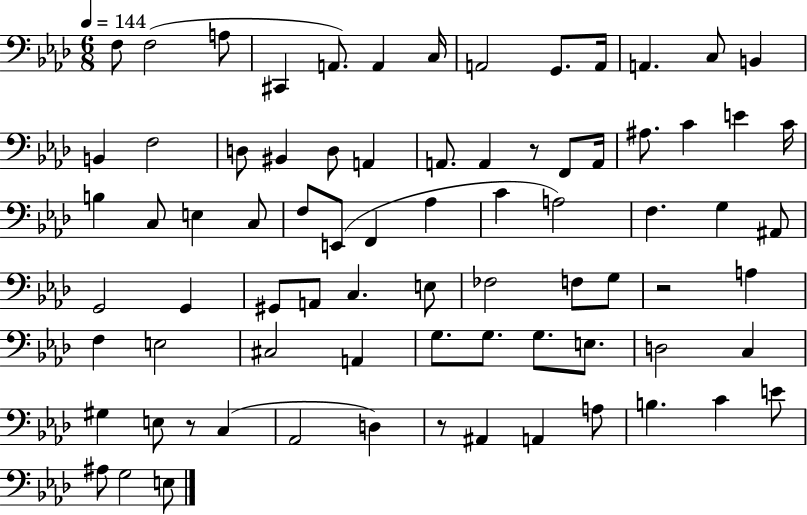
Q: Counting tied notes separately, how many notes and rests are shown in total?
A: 78